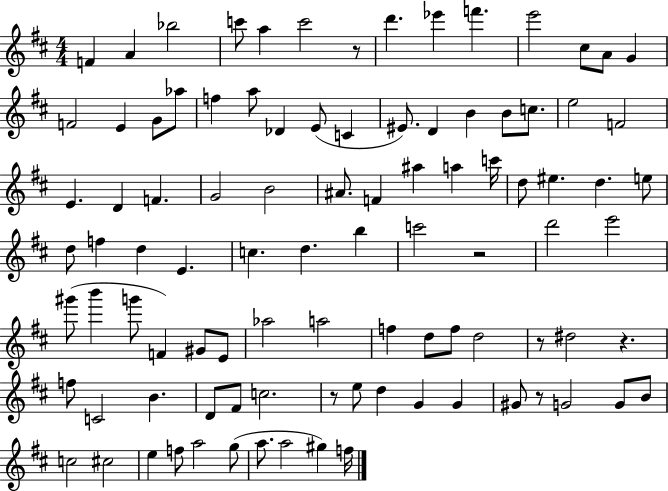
F4/q A4/q Bb5/h C6/e A5/q C6/h R/e D6/q. Eb6/q F6/q. E6/h C#5/e A4/e G4/q F4/h E4/q G4/e Ab5/e F5/q A5/e Db4/q E4/e C4/q E#4/e. D4/q B4/q B4/e C5/e. E5/h F4/h E4/q. D4/q F4/q. G4/h B4/h A#4/e. F4/q A#5/q A5/q C6/s D5/e E#5/q. D5/q. E5/e D5/e F5/q D5/q E4/q. C5/q. D5/q. B5/q C6/h R/h D6/h E6/h G#6/e B6/q G6/e F4/q G#4/e E4/e Ab5/h A5/h F5/q D5/e F5/e D5/h R/e D#5/h R/q. F5/e C4/h B4/q. D4/e F#4/e C5/h. R/e E5/e D5/q G4/q G4/q G#4/e R/e G4/h G4/e B4/e C5/h C#5/h E5/q F5/e A5/h G5/e A5/e. A5/h G#5/q F5/s